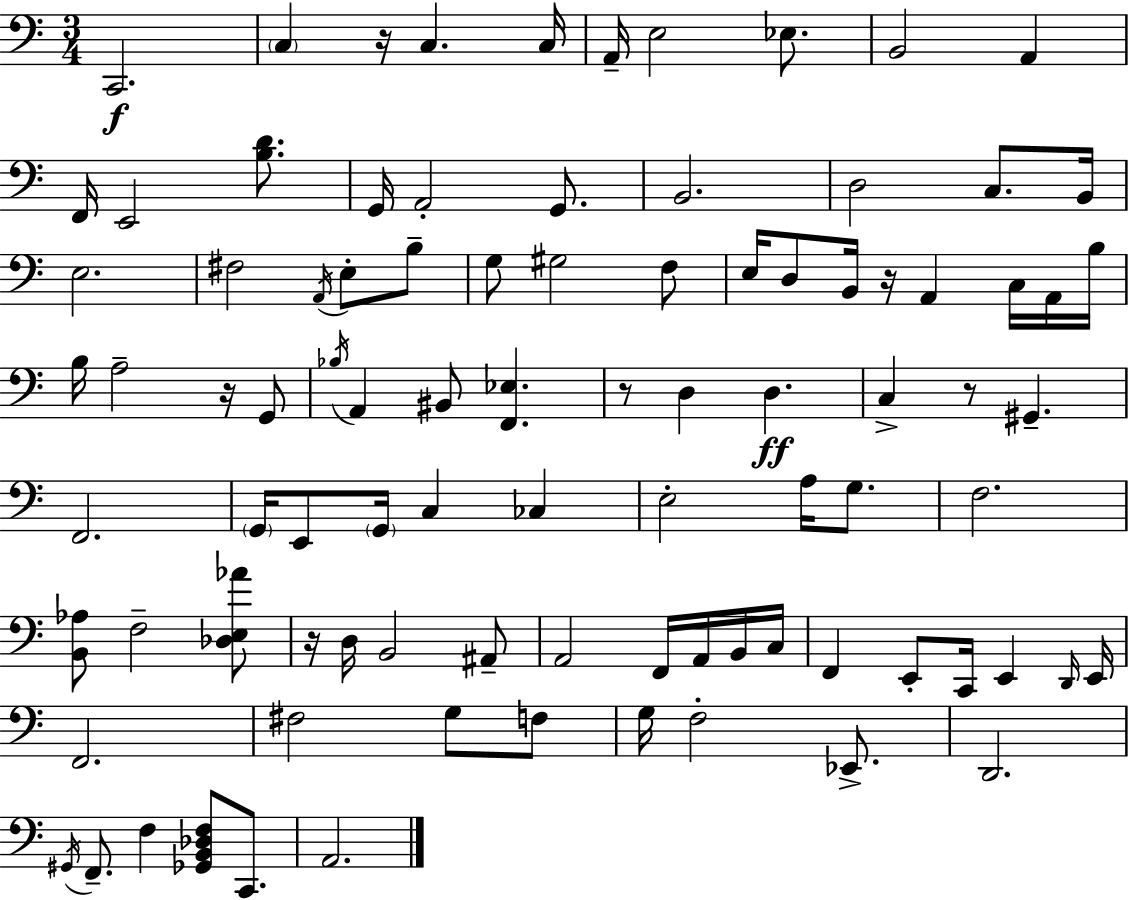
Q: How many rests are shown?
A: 6